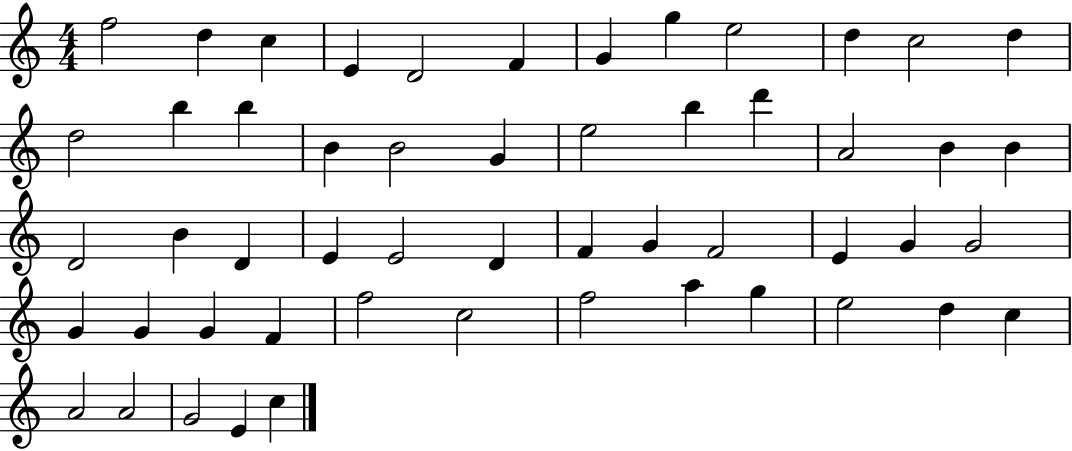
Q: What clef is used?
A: treble